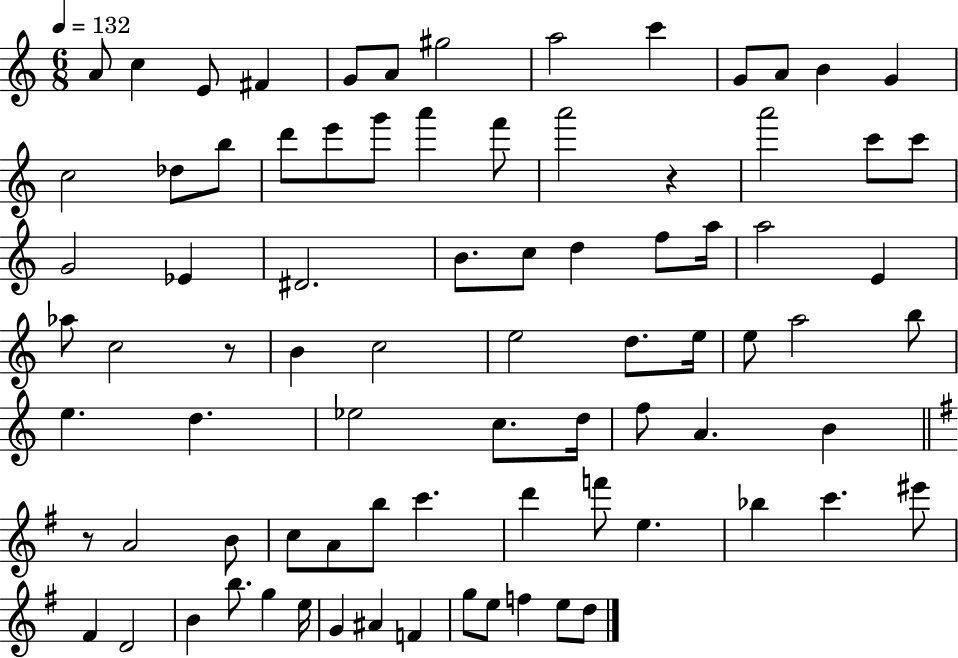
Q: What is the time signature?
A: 6/8